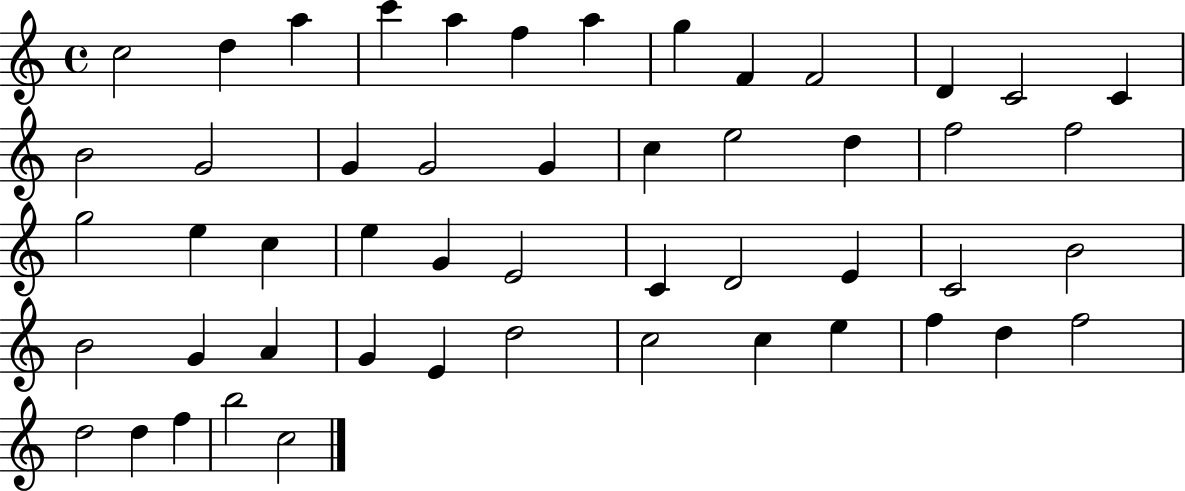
C5/h D5/q A5/q C6/q A5/q F5/q A5/q G5/q F4/q F4/h D4/q C4/h C4/q B4/h G4/h G4/q G4/h G4/q C5/q E5/h D5/q F5/h F5/h G5/h E5/q C5/q E5/q G4/q E4/h C4/q D4/h E4/q C4/h B4/h B4/h G4/q A4/q G4/q E4/q D5/h C5/h C5/q E5/q F5/q D5/q F5/h D5/h D5/q F5/q B5/h C5/h